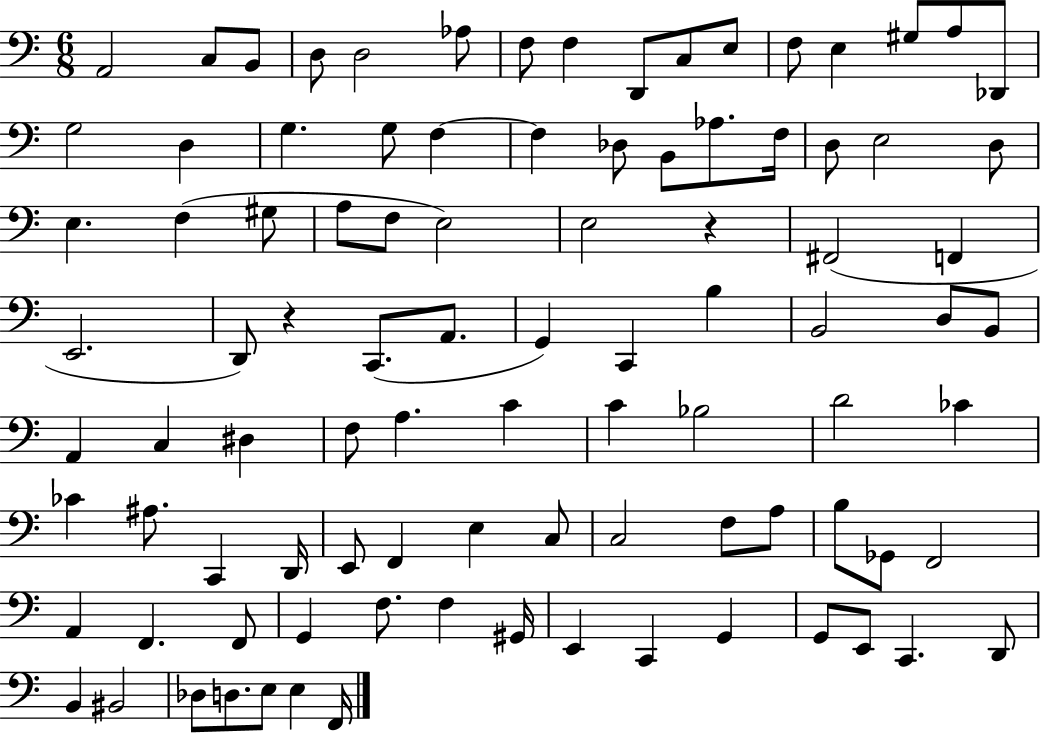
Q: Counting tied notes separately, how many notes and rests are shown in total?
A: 95